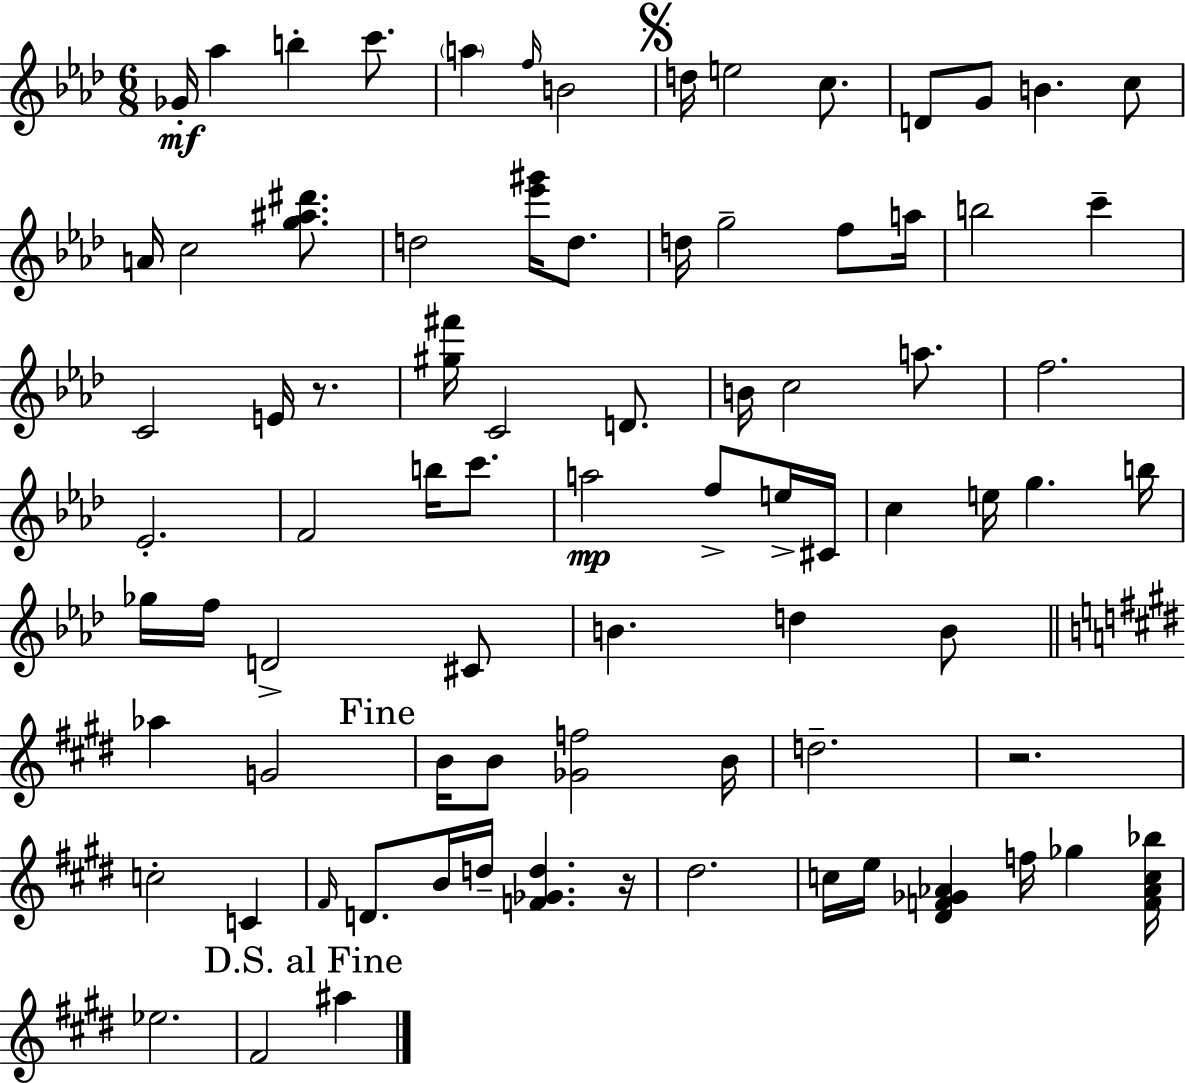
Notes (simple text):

Gb4/s Ab5/q B5/q C6/e. A5/q {F5/s} B4/h D5/s E5/h C5/e. D4/e G4/e B4/q. C5/e A4/s C5/h [G5,A#5,D#6]/e. D5/h [Eb6,G#6]/s D5/e. D5/s G5/h F5/e A5/s B5/h C6/q C4/h E4/s R/e. [G#5,F#6]/s C4/h D4/e. B4/s C5/h A5/e. F5/h. Eb4/h. F4/h B5/s C6/e. A5/h F5/e E5/s C#4/s C5/q E5/s G5/q. B5/s Gb5/s F5/s D4/h C#4/e B4/q. D5/q B4/e Ab5/q G4/h B4/s B4/e [Gb4,F5]/h B4/s D5/h. R/h. C5/h C4/q {F#4/s} D4/e. B4/s D5/s [F4,Gb4,D5]/q. R/s D#5/h. C5/s E5/s [D#4,F4,Gb4,Ab4]/q F5/s Gb5/q [F4,Ab4,C5,Bb5]/s Eb5/h. F#4/h A#5/q